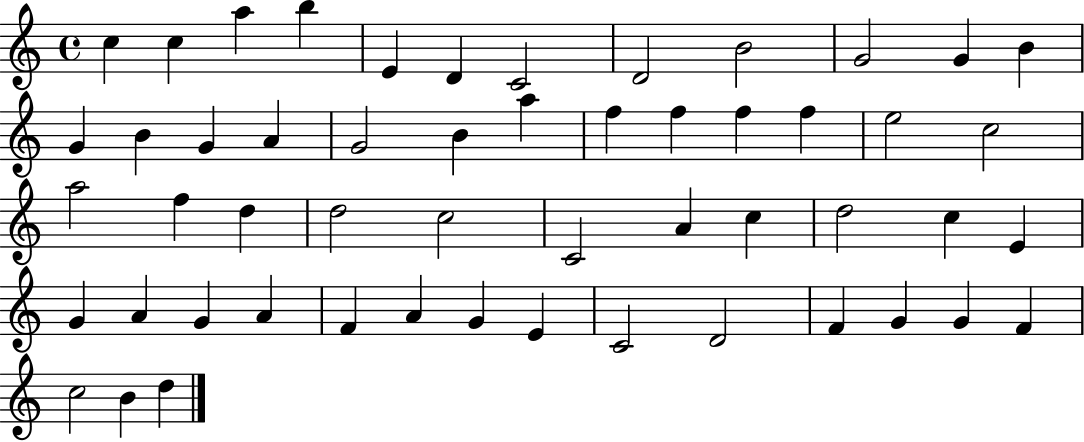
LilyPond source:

{
  \clef treble
  \time 4/4
  \defaultTimeSignature
  \key c \major
  c''4 c''4 a''4 b''4 | e'4 d'4 c'2 | d'2 b'2 | g'2 g'4 b'4 | \break g'4 b'4 g'4 a'4 | g'2 b'4 a''4 | f''4 f''4 f''4 f''4 | e''2 c''2 | \break a''2 f''4 d''4 | d''2 c''2 | c'2 a'4 c''4 | d''2 c''4 e'4 | \break g'4 a'4 g'4 a'4 | f'4 a'4 g'4 e'4 | c'2 d'2 | f'4 g'4 g'4 f'4 | \break c''2 b'4 d''4 | \bar "|."
}